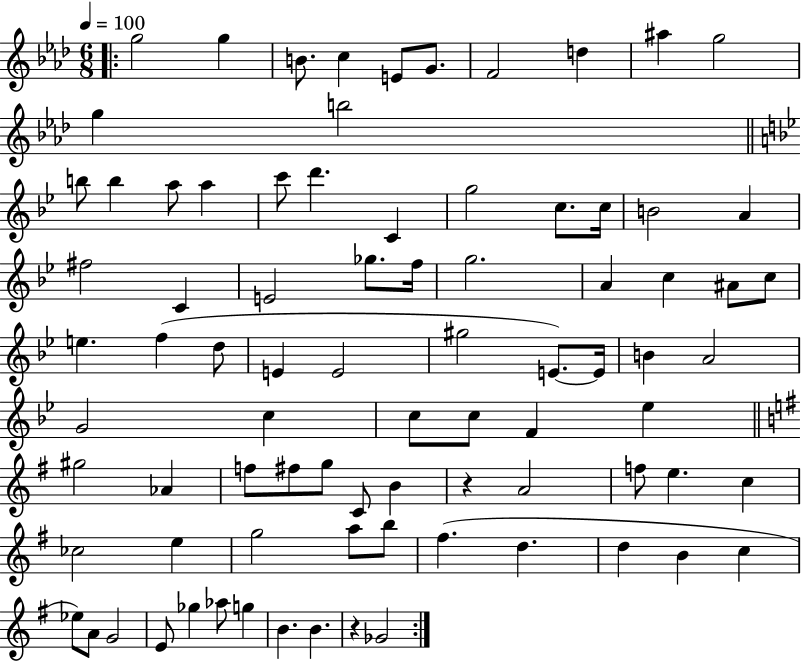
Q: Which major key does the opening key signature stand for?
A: Ab major